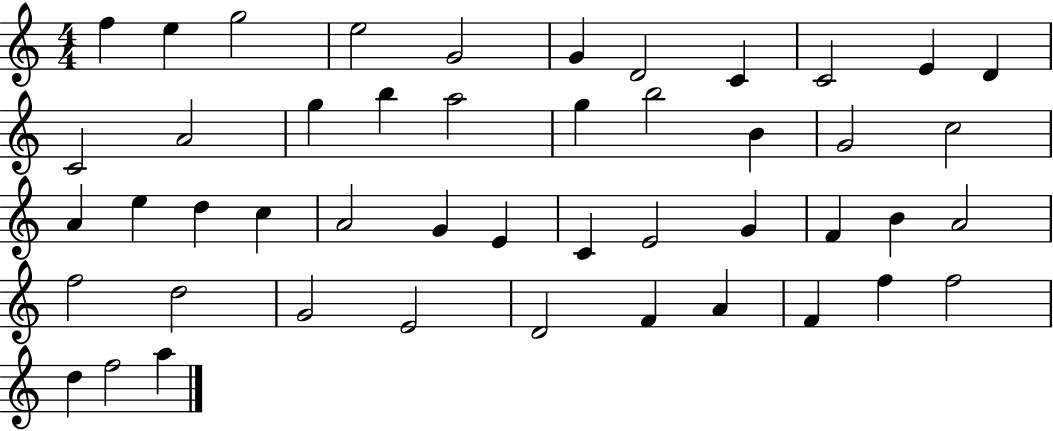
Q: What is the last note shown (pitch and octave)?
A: A5